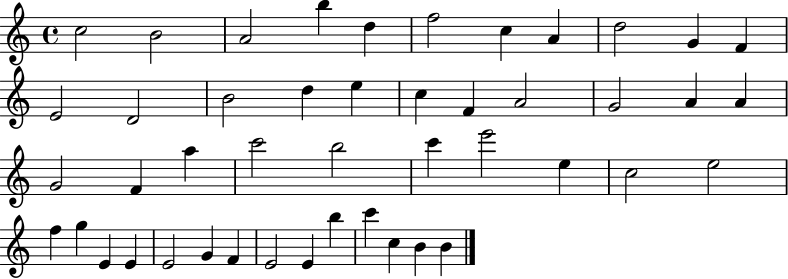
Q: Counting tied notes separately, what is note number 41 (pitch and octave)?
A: E4